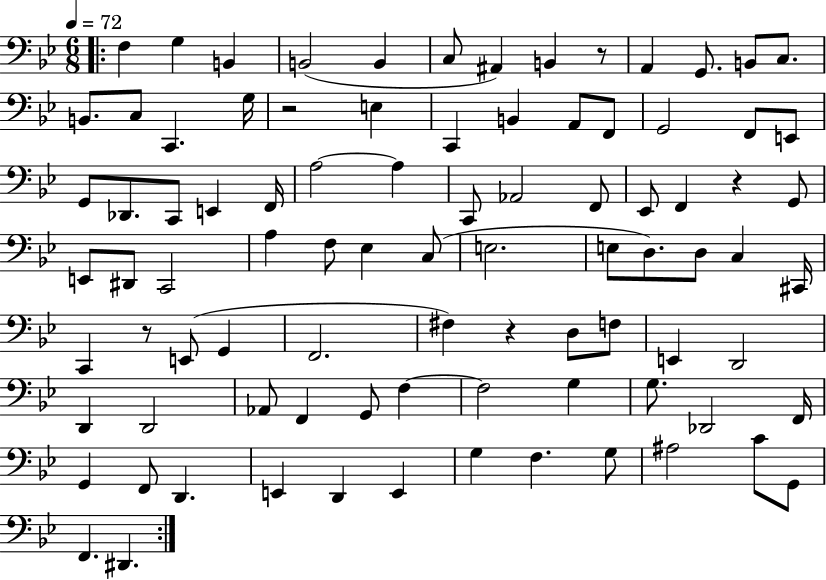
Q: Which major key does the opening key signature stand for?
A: Bb major